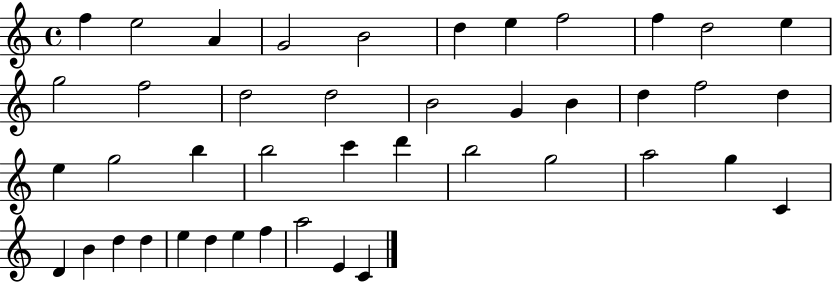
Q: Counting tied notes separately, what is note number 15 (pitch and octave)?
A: D5